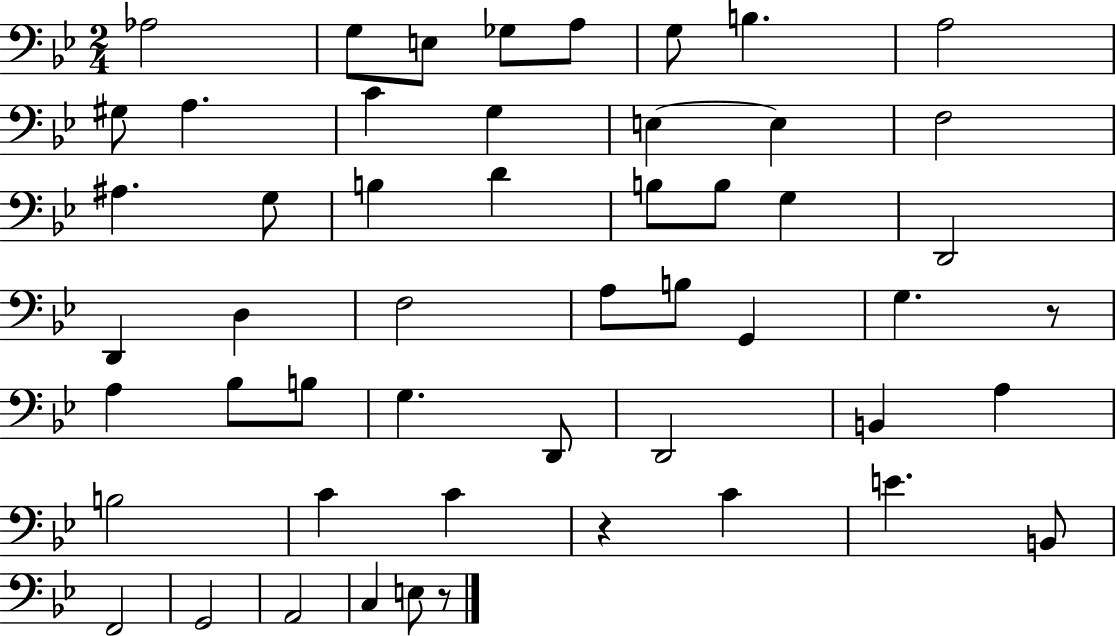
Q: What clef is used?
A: bass